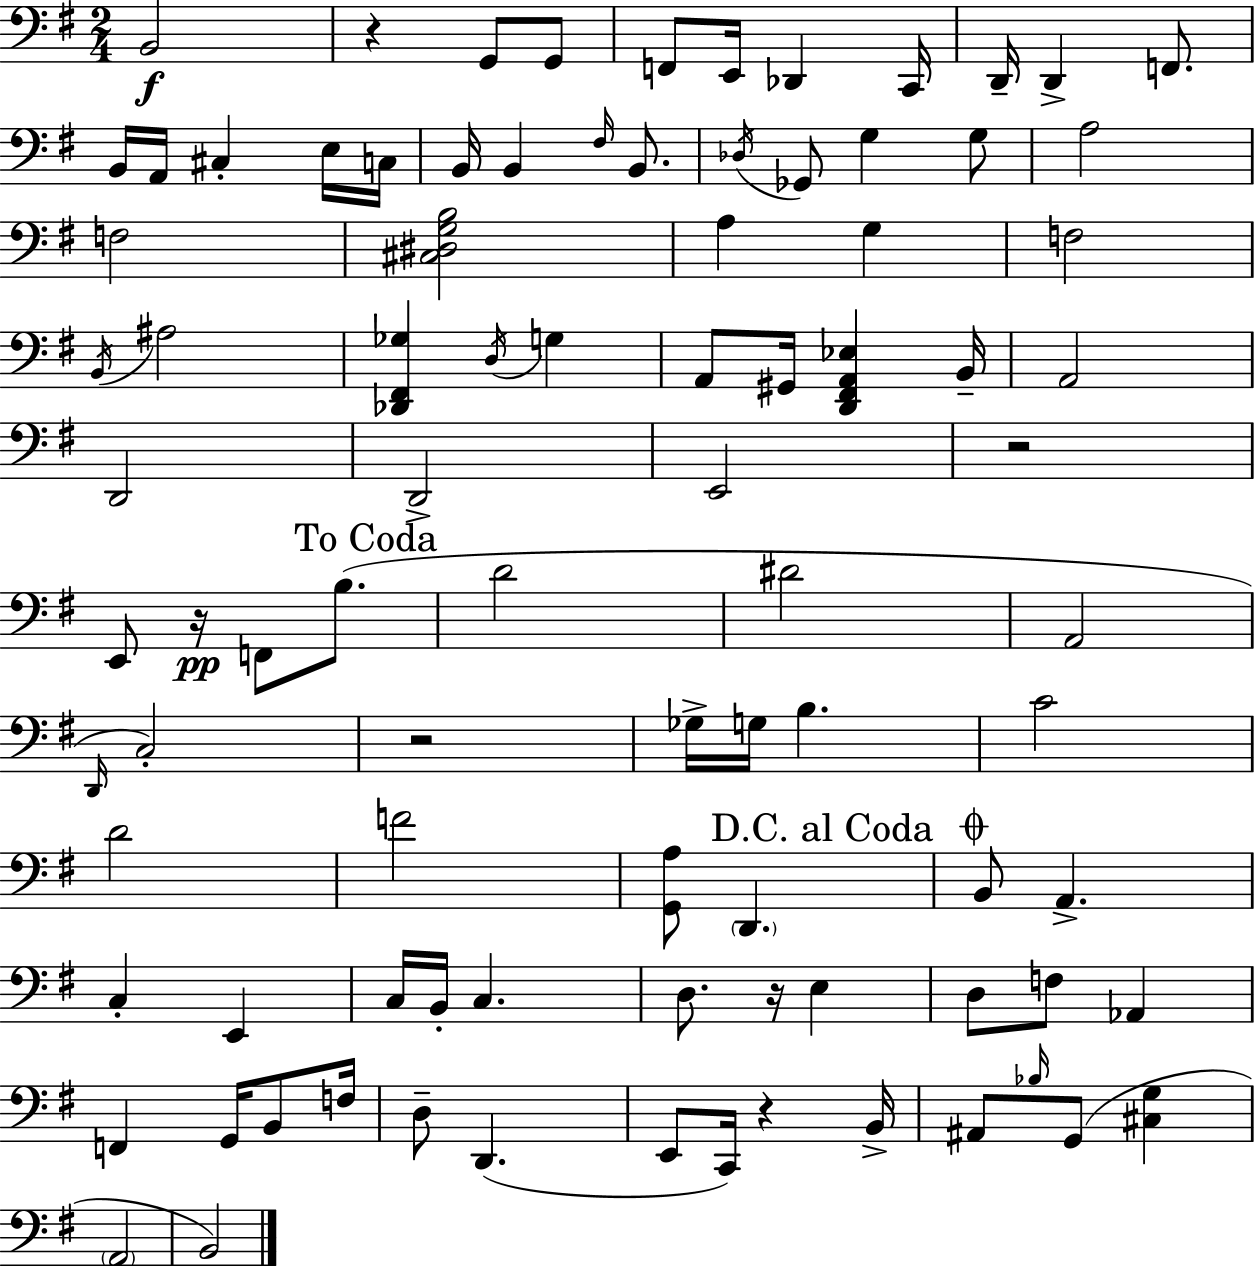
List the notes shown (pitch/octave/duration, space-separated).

B2/h R/q G2/e G2/e F2/e E2/s Db2/q C2/s D2/s D2/q F2/e. B2/s A2/s C#3/q E3/s C3/s B2/s B2/q {F#3/s} B2/e. {Db3/s} Gb2/e G3/q G3/e A3/h F3/h [C#3,D#3,G3,B3]/h A3/q G3/q F3/h {B2/s} A#3/h [Db2,F#2,Gb3]/q {D3/s} G3/q A2/e G#2/s [D2,F#2,A2,Eb3]/q B2/s A2/h D2/h D2/h E2/h R/h E2/e R/s F2/e B3/e. D4/h D#4/h A2/h {D2/s} C3/h R/h Gb3/s G3/s B3/q. C4/h D4/h F4/h [G2,A3]/e D2/q. B2/e A2/q. C3/q E2/q C3/s B2/s C3/q. D3/e. R/s E3/q D3/e F3/e Ab2/q F2/q G2/s B2/e F3/s D3/e D2/q. E2/e C2/s R/q B2/s A#2/e {Bb3/s} G2/e [C#3,G3]/q A2/h B2/h